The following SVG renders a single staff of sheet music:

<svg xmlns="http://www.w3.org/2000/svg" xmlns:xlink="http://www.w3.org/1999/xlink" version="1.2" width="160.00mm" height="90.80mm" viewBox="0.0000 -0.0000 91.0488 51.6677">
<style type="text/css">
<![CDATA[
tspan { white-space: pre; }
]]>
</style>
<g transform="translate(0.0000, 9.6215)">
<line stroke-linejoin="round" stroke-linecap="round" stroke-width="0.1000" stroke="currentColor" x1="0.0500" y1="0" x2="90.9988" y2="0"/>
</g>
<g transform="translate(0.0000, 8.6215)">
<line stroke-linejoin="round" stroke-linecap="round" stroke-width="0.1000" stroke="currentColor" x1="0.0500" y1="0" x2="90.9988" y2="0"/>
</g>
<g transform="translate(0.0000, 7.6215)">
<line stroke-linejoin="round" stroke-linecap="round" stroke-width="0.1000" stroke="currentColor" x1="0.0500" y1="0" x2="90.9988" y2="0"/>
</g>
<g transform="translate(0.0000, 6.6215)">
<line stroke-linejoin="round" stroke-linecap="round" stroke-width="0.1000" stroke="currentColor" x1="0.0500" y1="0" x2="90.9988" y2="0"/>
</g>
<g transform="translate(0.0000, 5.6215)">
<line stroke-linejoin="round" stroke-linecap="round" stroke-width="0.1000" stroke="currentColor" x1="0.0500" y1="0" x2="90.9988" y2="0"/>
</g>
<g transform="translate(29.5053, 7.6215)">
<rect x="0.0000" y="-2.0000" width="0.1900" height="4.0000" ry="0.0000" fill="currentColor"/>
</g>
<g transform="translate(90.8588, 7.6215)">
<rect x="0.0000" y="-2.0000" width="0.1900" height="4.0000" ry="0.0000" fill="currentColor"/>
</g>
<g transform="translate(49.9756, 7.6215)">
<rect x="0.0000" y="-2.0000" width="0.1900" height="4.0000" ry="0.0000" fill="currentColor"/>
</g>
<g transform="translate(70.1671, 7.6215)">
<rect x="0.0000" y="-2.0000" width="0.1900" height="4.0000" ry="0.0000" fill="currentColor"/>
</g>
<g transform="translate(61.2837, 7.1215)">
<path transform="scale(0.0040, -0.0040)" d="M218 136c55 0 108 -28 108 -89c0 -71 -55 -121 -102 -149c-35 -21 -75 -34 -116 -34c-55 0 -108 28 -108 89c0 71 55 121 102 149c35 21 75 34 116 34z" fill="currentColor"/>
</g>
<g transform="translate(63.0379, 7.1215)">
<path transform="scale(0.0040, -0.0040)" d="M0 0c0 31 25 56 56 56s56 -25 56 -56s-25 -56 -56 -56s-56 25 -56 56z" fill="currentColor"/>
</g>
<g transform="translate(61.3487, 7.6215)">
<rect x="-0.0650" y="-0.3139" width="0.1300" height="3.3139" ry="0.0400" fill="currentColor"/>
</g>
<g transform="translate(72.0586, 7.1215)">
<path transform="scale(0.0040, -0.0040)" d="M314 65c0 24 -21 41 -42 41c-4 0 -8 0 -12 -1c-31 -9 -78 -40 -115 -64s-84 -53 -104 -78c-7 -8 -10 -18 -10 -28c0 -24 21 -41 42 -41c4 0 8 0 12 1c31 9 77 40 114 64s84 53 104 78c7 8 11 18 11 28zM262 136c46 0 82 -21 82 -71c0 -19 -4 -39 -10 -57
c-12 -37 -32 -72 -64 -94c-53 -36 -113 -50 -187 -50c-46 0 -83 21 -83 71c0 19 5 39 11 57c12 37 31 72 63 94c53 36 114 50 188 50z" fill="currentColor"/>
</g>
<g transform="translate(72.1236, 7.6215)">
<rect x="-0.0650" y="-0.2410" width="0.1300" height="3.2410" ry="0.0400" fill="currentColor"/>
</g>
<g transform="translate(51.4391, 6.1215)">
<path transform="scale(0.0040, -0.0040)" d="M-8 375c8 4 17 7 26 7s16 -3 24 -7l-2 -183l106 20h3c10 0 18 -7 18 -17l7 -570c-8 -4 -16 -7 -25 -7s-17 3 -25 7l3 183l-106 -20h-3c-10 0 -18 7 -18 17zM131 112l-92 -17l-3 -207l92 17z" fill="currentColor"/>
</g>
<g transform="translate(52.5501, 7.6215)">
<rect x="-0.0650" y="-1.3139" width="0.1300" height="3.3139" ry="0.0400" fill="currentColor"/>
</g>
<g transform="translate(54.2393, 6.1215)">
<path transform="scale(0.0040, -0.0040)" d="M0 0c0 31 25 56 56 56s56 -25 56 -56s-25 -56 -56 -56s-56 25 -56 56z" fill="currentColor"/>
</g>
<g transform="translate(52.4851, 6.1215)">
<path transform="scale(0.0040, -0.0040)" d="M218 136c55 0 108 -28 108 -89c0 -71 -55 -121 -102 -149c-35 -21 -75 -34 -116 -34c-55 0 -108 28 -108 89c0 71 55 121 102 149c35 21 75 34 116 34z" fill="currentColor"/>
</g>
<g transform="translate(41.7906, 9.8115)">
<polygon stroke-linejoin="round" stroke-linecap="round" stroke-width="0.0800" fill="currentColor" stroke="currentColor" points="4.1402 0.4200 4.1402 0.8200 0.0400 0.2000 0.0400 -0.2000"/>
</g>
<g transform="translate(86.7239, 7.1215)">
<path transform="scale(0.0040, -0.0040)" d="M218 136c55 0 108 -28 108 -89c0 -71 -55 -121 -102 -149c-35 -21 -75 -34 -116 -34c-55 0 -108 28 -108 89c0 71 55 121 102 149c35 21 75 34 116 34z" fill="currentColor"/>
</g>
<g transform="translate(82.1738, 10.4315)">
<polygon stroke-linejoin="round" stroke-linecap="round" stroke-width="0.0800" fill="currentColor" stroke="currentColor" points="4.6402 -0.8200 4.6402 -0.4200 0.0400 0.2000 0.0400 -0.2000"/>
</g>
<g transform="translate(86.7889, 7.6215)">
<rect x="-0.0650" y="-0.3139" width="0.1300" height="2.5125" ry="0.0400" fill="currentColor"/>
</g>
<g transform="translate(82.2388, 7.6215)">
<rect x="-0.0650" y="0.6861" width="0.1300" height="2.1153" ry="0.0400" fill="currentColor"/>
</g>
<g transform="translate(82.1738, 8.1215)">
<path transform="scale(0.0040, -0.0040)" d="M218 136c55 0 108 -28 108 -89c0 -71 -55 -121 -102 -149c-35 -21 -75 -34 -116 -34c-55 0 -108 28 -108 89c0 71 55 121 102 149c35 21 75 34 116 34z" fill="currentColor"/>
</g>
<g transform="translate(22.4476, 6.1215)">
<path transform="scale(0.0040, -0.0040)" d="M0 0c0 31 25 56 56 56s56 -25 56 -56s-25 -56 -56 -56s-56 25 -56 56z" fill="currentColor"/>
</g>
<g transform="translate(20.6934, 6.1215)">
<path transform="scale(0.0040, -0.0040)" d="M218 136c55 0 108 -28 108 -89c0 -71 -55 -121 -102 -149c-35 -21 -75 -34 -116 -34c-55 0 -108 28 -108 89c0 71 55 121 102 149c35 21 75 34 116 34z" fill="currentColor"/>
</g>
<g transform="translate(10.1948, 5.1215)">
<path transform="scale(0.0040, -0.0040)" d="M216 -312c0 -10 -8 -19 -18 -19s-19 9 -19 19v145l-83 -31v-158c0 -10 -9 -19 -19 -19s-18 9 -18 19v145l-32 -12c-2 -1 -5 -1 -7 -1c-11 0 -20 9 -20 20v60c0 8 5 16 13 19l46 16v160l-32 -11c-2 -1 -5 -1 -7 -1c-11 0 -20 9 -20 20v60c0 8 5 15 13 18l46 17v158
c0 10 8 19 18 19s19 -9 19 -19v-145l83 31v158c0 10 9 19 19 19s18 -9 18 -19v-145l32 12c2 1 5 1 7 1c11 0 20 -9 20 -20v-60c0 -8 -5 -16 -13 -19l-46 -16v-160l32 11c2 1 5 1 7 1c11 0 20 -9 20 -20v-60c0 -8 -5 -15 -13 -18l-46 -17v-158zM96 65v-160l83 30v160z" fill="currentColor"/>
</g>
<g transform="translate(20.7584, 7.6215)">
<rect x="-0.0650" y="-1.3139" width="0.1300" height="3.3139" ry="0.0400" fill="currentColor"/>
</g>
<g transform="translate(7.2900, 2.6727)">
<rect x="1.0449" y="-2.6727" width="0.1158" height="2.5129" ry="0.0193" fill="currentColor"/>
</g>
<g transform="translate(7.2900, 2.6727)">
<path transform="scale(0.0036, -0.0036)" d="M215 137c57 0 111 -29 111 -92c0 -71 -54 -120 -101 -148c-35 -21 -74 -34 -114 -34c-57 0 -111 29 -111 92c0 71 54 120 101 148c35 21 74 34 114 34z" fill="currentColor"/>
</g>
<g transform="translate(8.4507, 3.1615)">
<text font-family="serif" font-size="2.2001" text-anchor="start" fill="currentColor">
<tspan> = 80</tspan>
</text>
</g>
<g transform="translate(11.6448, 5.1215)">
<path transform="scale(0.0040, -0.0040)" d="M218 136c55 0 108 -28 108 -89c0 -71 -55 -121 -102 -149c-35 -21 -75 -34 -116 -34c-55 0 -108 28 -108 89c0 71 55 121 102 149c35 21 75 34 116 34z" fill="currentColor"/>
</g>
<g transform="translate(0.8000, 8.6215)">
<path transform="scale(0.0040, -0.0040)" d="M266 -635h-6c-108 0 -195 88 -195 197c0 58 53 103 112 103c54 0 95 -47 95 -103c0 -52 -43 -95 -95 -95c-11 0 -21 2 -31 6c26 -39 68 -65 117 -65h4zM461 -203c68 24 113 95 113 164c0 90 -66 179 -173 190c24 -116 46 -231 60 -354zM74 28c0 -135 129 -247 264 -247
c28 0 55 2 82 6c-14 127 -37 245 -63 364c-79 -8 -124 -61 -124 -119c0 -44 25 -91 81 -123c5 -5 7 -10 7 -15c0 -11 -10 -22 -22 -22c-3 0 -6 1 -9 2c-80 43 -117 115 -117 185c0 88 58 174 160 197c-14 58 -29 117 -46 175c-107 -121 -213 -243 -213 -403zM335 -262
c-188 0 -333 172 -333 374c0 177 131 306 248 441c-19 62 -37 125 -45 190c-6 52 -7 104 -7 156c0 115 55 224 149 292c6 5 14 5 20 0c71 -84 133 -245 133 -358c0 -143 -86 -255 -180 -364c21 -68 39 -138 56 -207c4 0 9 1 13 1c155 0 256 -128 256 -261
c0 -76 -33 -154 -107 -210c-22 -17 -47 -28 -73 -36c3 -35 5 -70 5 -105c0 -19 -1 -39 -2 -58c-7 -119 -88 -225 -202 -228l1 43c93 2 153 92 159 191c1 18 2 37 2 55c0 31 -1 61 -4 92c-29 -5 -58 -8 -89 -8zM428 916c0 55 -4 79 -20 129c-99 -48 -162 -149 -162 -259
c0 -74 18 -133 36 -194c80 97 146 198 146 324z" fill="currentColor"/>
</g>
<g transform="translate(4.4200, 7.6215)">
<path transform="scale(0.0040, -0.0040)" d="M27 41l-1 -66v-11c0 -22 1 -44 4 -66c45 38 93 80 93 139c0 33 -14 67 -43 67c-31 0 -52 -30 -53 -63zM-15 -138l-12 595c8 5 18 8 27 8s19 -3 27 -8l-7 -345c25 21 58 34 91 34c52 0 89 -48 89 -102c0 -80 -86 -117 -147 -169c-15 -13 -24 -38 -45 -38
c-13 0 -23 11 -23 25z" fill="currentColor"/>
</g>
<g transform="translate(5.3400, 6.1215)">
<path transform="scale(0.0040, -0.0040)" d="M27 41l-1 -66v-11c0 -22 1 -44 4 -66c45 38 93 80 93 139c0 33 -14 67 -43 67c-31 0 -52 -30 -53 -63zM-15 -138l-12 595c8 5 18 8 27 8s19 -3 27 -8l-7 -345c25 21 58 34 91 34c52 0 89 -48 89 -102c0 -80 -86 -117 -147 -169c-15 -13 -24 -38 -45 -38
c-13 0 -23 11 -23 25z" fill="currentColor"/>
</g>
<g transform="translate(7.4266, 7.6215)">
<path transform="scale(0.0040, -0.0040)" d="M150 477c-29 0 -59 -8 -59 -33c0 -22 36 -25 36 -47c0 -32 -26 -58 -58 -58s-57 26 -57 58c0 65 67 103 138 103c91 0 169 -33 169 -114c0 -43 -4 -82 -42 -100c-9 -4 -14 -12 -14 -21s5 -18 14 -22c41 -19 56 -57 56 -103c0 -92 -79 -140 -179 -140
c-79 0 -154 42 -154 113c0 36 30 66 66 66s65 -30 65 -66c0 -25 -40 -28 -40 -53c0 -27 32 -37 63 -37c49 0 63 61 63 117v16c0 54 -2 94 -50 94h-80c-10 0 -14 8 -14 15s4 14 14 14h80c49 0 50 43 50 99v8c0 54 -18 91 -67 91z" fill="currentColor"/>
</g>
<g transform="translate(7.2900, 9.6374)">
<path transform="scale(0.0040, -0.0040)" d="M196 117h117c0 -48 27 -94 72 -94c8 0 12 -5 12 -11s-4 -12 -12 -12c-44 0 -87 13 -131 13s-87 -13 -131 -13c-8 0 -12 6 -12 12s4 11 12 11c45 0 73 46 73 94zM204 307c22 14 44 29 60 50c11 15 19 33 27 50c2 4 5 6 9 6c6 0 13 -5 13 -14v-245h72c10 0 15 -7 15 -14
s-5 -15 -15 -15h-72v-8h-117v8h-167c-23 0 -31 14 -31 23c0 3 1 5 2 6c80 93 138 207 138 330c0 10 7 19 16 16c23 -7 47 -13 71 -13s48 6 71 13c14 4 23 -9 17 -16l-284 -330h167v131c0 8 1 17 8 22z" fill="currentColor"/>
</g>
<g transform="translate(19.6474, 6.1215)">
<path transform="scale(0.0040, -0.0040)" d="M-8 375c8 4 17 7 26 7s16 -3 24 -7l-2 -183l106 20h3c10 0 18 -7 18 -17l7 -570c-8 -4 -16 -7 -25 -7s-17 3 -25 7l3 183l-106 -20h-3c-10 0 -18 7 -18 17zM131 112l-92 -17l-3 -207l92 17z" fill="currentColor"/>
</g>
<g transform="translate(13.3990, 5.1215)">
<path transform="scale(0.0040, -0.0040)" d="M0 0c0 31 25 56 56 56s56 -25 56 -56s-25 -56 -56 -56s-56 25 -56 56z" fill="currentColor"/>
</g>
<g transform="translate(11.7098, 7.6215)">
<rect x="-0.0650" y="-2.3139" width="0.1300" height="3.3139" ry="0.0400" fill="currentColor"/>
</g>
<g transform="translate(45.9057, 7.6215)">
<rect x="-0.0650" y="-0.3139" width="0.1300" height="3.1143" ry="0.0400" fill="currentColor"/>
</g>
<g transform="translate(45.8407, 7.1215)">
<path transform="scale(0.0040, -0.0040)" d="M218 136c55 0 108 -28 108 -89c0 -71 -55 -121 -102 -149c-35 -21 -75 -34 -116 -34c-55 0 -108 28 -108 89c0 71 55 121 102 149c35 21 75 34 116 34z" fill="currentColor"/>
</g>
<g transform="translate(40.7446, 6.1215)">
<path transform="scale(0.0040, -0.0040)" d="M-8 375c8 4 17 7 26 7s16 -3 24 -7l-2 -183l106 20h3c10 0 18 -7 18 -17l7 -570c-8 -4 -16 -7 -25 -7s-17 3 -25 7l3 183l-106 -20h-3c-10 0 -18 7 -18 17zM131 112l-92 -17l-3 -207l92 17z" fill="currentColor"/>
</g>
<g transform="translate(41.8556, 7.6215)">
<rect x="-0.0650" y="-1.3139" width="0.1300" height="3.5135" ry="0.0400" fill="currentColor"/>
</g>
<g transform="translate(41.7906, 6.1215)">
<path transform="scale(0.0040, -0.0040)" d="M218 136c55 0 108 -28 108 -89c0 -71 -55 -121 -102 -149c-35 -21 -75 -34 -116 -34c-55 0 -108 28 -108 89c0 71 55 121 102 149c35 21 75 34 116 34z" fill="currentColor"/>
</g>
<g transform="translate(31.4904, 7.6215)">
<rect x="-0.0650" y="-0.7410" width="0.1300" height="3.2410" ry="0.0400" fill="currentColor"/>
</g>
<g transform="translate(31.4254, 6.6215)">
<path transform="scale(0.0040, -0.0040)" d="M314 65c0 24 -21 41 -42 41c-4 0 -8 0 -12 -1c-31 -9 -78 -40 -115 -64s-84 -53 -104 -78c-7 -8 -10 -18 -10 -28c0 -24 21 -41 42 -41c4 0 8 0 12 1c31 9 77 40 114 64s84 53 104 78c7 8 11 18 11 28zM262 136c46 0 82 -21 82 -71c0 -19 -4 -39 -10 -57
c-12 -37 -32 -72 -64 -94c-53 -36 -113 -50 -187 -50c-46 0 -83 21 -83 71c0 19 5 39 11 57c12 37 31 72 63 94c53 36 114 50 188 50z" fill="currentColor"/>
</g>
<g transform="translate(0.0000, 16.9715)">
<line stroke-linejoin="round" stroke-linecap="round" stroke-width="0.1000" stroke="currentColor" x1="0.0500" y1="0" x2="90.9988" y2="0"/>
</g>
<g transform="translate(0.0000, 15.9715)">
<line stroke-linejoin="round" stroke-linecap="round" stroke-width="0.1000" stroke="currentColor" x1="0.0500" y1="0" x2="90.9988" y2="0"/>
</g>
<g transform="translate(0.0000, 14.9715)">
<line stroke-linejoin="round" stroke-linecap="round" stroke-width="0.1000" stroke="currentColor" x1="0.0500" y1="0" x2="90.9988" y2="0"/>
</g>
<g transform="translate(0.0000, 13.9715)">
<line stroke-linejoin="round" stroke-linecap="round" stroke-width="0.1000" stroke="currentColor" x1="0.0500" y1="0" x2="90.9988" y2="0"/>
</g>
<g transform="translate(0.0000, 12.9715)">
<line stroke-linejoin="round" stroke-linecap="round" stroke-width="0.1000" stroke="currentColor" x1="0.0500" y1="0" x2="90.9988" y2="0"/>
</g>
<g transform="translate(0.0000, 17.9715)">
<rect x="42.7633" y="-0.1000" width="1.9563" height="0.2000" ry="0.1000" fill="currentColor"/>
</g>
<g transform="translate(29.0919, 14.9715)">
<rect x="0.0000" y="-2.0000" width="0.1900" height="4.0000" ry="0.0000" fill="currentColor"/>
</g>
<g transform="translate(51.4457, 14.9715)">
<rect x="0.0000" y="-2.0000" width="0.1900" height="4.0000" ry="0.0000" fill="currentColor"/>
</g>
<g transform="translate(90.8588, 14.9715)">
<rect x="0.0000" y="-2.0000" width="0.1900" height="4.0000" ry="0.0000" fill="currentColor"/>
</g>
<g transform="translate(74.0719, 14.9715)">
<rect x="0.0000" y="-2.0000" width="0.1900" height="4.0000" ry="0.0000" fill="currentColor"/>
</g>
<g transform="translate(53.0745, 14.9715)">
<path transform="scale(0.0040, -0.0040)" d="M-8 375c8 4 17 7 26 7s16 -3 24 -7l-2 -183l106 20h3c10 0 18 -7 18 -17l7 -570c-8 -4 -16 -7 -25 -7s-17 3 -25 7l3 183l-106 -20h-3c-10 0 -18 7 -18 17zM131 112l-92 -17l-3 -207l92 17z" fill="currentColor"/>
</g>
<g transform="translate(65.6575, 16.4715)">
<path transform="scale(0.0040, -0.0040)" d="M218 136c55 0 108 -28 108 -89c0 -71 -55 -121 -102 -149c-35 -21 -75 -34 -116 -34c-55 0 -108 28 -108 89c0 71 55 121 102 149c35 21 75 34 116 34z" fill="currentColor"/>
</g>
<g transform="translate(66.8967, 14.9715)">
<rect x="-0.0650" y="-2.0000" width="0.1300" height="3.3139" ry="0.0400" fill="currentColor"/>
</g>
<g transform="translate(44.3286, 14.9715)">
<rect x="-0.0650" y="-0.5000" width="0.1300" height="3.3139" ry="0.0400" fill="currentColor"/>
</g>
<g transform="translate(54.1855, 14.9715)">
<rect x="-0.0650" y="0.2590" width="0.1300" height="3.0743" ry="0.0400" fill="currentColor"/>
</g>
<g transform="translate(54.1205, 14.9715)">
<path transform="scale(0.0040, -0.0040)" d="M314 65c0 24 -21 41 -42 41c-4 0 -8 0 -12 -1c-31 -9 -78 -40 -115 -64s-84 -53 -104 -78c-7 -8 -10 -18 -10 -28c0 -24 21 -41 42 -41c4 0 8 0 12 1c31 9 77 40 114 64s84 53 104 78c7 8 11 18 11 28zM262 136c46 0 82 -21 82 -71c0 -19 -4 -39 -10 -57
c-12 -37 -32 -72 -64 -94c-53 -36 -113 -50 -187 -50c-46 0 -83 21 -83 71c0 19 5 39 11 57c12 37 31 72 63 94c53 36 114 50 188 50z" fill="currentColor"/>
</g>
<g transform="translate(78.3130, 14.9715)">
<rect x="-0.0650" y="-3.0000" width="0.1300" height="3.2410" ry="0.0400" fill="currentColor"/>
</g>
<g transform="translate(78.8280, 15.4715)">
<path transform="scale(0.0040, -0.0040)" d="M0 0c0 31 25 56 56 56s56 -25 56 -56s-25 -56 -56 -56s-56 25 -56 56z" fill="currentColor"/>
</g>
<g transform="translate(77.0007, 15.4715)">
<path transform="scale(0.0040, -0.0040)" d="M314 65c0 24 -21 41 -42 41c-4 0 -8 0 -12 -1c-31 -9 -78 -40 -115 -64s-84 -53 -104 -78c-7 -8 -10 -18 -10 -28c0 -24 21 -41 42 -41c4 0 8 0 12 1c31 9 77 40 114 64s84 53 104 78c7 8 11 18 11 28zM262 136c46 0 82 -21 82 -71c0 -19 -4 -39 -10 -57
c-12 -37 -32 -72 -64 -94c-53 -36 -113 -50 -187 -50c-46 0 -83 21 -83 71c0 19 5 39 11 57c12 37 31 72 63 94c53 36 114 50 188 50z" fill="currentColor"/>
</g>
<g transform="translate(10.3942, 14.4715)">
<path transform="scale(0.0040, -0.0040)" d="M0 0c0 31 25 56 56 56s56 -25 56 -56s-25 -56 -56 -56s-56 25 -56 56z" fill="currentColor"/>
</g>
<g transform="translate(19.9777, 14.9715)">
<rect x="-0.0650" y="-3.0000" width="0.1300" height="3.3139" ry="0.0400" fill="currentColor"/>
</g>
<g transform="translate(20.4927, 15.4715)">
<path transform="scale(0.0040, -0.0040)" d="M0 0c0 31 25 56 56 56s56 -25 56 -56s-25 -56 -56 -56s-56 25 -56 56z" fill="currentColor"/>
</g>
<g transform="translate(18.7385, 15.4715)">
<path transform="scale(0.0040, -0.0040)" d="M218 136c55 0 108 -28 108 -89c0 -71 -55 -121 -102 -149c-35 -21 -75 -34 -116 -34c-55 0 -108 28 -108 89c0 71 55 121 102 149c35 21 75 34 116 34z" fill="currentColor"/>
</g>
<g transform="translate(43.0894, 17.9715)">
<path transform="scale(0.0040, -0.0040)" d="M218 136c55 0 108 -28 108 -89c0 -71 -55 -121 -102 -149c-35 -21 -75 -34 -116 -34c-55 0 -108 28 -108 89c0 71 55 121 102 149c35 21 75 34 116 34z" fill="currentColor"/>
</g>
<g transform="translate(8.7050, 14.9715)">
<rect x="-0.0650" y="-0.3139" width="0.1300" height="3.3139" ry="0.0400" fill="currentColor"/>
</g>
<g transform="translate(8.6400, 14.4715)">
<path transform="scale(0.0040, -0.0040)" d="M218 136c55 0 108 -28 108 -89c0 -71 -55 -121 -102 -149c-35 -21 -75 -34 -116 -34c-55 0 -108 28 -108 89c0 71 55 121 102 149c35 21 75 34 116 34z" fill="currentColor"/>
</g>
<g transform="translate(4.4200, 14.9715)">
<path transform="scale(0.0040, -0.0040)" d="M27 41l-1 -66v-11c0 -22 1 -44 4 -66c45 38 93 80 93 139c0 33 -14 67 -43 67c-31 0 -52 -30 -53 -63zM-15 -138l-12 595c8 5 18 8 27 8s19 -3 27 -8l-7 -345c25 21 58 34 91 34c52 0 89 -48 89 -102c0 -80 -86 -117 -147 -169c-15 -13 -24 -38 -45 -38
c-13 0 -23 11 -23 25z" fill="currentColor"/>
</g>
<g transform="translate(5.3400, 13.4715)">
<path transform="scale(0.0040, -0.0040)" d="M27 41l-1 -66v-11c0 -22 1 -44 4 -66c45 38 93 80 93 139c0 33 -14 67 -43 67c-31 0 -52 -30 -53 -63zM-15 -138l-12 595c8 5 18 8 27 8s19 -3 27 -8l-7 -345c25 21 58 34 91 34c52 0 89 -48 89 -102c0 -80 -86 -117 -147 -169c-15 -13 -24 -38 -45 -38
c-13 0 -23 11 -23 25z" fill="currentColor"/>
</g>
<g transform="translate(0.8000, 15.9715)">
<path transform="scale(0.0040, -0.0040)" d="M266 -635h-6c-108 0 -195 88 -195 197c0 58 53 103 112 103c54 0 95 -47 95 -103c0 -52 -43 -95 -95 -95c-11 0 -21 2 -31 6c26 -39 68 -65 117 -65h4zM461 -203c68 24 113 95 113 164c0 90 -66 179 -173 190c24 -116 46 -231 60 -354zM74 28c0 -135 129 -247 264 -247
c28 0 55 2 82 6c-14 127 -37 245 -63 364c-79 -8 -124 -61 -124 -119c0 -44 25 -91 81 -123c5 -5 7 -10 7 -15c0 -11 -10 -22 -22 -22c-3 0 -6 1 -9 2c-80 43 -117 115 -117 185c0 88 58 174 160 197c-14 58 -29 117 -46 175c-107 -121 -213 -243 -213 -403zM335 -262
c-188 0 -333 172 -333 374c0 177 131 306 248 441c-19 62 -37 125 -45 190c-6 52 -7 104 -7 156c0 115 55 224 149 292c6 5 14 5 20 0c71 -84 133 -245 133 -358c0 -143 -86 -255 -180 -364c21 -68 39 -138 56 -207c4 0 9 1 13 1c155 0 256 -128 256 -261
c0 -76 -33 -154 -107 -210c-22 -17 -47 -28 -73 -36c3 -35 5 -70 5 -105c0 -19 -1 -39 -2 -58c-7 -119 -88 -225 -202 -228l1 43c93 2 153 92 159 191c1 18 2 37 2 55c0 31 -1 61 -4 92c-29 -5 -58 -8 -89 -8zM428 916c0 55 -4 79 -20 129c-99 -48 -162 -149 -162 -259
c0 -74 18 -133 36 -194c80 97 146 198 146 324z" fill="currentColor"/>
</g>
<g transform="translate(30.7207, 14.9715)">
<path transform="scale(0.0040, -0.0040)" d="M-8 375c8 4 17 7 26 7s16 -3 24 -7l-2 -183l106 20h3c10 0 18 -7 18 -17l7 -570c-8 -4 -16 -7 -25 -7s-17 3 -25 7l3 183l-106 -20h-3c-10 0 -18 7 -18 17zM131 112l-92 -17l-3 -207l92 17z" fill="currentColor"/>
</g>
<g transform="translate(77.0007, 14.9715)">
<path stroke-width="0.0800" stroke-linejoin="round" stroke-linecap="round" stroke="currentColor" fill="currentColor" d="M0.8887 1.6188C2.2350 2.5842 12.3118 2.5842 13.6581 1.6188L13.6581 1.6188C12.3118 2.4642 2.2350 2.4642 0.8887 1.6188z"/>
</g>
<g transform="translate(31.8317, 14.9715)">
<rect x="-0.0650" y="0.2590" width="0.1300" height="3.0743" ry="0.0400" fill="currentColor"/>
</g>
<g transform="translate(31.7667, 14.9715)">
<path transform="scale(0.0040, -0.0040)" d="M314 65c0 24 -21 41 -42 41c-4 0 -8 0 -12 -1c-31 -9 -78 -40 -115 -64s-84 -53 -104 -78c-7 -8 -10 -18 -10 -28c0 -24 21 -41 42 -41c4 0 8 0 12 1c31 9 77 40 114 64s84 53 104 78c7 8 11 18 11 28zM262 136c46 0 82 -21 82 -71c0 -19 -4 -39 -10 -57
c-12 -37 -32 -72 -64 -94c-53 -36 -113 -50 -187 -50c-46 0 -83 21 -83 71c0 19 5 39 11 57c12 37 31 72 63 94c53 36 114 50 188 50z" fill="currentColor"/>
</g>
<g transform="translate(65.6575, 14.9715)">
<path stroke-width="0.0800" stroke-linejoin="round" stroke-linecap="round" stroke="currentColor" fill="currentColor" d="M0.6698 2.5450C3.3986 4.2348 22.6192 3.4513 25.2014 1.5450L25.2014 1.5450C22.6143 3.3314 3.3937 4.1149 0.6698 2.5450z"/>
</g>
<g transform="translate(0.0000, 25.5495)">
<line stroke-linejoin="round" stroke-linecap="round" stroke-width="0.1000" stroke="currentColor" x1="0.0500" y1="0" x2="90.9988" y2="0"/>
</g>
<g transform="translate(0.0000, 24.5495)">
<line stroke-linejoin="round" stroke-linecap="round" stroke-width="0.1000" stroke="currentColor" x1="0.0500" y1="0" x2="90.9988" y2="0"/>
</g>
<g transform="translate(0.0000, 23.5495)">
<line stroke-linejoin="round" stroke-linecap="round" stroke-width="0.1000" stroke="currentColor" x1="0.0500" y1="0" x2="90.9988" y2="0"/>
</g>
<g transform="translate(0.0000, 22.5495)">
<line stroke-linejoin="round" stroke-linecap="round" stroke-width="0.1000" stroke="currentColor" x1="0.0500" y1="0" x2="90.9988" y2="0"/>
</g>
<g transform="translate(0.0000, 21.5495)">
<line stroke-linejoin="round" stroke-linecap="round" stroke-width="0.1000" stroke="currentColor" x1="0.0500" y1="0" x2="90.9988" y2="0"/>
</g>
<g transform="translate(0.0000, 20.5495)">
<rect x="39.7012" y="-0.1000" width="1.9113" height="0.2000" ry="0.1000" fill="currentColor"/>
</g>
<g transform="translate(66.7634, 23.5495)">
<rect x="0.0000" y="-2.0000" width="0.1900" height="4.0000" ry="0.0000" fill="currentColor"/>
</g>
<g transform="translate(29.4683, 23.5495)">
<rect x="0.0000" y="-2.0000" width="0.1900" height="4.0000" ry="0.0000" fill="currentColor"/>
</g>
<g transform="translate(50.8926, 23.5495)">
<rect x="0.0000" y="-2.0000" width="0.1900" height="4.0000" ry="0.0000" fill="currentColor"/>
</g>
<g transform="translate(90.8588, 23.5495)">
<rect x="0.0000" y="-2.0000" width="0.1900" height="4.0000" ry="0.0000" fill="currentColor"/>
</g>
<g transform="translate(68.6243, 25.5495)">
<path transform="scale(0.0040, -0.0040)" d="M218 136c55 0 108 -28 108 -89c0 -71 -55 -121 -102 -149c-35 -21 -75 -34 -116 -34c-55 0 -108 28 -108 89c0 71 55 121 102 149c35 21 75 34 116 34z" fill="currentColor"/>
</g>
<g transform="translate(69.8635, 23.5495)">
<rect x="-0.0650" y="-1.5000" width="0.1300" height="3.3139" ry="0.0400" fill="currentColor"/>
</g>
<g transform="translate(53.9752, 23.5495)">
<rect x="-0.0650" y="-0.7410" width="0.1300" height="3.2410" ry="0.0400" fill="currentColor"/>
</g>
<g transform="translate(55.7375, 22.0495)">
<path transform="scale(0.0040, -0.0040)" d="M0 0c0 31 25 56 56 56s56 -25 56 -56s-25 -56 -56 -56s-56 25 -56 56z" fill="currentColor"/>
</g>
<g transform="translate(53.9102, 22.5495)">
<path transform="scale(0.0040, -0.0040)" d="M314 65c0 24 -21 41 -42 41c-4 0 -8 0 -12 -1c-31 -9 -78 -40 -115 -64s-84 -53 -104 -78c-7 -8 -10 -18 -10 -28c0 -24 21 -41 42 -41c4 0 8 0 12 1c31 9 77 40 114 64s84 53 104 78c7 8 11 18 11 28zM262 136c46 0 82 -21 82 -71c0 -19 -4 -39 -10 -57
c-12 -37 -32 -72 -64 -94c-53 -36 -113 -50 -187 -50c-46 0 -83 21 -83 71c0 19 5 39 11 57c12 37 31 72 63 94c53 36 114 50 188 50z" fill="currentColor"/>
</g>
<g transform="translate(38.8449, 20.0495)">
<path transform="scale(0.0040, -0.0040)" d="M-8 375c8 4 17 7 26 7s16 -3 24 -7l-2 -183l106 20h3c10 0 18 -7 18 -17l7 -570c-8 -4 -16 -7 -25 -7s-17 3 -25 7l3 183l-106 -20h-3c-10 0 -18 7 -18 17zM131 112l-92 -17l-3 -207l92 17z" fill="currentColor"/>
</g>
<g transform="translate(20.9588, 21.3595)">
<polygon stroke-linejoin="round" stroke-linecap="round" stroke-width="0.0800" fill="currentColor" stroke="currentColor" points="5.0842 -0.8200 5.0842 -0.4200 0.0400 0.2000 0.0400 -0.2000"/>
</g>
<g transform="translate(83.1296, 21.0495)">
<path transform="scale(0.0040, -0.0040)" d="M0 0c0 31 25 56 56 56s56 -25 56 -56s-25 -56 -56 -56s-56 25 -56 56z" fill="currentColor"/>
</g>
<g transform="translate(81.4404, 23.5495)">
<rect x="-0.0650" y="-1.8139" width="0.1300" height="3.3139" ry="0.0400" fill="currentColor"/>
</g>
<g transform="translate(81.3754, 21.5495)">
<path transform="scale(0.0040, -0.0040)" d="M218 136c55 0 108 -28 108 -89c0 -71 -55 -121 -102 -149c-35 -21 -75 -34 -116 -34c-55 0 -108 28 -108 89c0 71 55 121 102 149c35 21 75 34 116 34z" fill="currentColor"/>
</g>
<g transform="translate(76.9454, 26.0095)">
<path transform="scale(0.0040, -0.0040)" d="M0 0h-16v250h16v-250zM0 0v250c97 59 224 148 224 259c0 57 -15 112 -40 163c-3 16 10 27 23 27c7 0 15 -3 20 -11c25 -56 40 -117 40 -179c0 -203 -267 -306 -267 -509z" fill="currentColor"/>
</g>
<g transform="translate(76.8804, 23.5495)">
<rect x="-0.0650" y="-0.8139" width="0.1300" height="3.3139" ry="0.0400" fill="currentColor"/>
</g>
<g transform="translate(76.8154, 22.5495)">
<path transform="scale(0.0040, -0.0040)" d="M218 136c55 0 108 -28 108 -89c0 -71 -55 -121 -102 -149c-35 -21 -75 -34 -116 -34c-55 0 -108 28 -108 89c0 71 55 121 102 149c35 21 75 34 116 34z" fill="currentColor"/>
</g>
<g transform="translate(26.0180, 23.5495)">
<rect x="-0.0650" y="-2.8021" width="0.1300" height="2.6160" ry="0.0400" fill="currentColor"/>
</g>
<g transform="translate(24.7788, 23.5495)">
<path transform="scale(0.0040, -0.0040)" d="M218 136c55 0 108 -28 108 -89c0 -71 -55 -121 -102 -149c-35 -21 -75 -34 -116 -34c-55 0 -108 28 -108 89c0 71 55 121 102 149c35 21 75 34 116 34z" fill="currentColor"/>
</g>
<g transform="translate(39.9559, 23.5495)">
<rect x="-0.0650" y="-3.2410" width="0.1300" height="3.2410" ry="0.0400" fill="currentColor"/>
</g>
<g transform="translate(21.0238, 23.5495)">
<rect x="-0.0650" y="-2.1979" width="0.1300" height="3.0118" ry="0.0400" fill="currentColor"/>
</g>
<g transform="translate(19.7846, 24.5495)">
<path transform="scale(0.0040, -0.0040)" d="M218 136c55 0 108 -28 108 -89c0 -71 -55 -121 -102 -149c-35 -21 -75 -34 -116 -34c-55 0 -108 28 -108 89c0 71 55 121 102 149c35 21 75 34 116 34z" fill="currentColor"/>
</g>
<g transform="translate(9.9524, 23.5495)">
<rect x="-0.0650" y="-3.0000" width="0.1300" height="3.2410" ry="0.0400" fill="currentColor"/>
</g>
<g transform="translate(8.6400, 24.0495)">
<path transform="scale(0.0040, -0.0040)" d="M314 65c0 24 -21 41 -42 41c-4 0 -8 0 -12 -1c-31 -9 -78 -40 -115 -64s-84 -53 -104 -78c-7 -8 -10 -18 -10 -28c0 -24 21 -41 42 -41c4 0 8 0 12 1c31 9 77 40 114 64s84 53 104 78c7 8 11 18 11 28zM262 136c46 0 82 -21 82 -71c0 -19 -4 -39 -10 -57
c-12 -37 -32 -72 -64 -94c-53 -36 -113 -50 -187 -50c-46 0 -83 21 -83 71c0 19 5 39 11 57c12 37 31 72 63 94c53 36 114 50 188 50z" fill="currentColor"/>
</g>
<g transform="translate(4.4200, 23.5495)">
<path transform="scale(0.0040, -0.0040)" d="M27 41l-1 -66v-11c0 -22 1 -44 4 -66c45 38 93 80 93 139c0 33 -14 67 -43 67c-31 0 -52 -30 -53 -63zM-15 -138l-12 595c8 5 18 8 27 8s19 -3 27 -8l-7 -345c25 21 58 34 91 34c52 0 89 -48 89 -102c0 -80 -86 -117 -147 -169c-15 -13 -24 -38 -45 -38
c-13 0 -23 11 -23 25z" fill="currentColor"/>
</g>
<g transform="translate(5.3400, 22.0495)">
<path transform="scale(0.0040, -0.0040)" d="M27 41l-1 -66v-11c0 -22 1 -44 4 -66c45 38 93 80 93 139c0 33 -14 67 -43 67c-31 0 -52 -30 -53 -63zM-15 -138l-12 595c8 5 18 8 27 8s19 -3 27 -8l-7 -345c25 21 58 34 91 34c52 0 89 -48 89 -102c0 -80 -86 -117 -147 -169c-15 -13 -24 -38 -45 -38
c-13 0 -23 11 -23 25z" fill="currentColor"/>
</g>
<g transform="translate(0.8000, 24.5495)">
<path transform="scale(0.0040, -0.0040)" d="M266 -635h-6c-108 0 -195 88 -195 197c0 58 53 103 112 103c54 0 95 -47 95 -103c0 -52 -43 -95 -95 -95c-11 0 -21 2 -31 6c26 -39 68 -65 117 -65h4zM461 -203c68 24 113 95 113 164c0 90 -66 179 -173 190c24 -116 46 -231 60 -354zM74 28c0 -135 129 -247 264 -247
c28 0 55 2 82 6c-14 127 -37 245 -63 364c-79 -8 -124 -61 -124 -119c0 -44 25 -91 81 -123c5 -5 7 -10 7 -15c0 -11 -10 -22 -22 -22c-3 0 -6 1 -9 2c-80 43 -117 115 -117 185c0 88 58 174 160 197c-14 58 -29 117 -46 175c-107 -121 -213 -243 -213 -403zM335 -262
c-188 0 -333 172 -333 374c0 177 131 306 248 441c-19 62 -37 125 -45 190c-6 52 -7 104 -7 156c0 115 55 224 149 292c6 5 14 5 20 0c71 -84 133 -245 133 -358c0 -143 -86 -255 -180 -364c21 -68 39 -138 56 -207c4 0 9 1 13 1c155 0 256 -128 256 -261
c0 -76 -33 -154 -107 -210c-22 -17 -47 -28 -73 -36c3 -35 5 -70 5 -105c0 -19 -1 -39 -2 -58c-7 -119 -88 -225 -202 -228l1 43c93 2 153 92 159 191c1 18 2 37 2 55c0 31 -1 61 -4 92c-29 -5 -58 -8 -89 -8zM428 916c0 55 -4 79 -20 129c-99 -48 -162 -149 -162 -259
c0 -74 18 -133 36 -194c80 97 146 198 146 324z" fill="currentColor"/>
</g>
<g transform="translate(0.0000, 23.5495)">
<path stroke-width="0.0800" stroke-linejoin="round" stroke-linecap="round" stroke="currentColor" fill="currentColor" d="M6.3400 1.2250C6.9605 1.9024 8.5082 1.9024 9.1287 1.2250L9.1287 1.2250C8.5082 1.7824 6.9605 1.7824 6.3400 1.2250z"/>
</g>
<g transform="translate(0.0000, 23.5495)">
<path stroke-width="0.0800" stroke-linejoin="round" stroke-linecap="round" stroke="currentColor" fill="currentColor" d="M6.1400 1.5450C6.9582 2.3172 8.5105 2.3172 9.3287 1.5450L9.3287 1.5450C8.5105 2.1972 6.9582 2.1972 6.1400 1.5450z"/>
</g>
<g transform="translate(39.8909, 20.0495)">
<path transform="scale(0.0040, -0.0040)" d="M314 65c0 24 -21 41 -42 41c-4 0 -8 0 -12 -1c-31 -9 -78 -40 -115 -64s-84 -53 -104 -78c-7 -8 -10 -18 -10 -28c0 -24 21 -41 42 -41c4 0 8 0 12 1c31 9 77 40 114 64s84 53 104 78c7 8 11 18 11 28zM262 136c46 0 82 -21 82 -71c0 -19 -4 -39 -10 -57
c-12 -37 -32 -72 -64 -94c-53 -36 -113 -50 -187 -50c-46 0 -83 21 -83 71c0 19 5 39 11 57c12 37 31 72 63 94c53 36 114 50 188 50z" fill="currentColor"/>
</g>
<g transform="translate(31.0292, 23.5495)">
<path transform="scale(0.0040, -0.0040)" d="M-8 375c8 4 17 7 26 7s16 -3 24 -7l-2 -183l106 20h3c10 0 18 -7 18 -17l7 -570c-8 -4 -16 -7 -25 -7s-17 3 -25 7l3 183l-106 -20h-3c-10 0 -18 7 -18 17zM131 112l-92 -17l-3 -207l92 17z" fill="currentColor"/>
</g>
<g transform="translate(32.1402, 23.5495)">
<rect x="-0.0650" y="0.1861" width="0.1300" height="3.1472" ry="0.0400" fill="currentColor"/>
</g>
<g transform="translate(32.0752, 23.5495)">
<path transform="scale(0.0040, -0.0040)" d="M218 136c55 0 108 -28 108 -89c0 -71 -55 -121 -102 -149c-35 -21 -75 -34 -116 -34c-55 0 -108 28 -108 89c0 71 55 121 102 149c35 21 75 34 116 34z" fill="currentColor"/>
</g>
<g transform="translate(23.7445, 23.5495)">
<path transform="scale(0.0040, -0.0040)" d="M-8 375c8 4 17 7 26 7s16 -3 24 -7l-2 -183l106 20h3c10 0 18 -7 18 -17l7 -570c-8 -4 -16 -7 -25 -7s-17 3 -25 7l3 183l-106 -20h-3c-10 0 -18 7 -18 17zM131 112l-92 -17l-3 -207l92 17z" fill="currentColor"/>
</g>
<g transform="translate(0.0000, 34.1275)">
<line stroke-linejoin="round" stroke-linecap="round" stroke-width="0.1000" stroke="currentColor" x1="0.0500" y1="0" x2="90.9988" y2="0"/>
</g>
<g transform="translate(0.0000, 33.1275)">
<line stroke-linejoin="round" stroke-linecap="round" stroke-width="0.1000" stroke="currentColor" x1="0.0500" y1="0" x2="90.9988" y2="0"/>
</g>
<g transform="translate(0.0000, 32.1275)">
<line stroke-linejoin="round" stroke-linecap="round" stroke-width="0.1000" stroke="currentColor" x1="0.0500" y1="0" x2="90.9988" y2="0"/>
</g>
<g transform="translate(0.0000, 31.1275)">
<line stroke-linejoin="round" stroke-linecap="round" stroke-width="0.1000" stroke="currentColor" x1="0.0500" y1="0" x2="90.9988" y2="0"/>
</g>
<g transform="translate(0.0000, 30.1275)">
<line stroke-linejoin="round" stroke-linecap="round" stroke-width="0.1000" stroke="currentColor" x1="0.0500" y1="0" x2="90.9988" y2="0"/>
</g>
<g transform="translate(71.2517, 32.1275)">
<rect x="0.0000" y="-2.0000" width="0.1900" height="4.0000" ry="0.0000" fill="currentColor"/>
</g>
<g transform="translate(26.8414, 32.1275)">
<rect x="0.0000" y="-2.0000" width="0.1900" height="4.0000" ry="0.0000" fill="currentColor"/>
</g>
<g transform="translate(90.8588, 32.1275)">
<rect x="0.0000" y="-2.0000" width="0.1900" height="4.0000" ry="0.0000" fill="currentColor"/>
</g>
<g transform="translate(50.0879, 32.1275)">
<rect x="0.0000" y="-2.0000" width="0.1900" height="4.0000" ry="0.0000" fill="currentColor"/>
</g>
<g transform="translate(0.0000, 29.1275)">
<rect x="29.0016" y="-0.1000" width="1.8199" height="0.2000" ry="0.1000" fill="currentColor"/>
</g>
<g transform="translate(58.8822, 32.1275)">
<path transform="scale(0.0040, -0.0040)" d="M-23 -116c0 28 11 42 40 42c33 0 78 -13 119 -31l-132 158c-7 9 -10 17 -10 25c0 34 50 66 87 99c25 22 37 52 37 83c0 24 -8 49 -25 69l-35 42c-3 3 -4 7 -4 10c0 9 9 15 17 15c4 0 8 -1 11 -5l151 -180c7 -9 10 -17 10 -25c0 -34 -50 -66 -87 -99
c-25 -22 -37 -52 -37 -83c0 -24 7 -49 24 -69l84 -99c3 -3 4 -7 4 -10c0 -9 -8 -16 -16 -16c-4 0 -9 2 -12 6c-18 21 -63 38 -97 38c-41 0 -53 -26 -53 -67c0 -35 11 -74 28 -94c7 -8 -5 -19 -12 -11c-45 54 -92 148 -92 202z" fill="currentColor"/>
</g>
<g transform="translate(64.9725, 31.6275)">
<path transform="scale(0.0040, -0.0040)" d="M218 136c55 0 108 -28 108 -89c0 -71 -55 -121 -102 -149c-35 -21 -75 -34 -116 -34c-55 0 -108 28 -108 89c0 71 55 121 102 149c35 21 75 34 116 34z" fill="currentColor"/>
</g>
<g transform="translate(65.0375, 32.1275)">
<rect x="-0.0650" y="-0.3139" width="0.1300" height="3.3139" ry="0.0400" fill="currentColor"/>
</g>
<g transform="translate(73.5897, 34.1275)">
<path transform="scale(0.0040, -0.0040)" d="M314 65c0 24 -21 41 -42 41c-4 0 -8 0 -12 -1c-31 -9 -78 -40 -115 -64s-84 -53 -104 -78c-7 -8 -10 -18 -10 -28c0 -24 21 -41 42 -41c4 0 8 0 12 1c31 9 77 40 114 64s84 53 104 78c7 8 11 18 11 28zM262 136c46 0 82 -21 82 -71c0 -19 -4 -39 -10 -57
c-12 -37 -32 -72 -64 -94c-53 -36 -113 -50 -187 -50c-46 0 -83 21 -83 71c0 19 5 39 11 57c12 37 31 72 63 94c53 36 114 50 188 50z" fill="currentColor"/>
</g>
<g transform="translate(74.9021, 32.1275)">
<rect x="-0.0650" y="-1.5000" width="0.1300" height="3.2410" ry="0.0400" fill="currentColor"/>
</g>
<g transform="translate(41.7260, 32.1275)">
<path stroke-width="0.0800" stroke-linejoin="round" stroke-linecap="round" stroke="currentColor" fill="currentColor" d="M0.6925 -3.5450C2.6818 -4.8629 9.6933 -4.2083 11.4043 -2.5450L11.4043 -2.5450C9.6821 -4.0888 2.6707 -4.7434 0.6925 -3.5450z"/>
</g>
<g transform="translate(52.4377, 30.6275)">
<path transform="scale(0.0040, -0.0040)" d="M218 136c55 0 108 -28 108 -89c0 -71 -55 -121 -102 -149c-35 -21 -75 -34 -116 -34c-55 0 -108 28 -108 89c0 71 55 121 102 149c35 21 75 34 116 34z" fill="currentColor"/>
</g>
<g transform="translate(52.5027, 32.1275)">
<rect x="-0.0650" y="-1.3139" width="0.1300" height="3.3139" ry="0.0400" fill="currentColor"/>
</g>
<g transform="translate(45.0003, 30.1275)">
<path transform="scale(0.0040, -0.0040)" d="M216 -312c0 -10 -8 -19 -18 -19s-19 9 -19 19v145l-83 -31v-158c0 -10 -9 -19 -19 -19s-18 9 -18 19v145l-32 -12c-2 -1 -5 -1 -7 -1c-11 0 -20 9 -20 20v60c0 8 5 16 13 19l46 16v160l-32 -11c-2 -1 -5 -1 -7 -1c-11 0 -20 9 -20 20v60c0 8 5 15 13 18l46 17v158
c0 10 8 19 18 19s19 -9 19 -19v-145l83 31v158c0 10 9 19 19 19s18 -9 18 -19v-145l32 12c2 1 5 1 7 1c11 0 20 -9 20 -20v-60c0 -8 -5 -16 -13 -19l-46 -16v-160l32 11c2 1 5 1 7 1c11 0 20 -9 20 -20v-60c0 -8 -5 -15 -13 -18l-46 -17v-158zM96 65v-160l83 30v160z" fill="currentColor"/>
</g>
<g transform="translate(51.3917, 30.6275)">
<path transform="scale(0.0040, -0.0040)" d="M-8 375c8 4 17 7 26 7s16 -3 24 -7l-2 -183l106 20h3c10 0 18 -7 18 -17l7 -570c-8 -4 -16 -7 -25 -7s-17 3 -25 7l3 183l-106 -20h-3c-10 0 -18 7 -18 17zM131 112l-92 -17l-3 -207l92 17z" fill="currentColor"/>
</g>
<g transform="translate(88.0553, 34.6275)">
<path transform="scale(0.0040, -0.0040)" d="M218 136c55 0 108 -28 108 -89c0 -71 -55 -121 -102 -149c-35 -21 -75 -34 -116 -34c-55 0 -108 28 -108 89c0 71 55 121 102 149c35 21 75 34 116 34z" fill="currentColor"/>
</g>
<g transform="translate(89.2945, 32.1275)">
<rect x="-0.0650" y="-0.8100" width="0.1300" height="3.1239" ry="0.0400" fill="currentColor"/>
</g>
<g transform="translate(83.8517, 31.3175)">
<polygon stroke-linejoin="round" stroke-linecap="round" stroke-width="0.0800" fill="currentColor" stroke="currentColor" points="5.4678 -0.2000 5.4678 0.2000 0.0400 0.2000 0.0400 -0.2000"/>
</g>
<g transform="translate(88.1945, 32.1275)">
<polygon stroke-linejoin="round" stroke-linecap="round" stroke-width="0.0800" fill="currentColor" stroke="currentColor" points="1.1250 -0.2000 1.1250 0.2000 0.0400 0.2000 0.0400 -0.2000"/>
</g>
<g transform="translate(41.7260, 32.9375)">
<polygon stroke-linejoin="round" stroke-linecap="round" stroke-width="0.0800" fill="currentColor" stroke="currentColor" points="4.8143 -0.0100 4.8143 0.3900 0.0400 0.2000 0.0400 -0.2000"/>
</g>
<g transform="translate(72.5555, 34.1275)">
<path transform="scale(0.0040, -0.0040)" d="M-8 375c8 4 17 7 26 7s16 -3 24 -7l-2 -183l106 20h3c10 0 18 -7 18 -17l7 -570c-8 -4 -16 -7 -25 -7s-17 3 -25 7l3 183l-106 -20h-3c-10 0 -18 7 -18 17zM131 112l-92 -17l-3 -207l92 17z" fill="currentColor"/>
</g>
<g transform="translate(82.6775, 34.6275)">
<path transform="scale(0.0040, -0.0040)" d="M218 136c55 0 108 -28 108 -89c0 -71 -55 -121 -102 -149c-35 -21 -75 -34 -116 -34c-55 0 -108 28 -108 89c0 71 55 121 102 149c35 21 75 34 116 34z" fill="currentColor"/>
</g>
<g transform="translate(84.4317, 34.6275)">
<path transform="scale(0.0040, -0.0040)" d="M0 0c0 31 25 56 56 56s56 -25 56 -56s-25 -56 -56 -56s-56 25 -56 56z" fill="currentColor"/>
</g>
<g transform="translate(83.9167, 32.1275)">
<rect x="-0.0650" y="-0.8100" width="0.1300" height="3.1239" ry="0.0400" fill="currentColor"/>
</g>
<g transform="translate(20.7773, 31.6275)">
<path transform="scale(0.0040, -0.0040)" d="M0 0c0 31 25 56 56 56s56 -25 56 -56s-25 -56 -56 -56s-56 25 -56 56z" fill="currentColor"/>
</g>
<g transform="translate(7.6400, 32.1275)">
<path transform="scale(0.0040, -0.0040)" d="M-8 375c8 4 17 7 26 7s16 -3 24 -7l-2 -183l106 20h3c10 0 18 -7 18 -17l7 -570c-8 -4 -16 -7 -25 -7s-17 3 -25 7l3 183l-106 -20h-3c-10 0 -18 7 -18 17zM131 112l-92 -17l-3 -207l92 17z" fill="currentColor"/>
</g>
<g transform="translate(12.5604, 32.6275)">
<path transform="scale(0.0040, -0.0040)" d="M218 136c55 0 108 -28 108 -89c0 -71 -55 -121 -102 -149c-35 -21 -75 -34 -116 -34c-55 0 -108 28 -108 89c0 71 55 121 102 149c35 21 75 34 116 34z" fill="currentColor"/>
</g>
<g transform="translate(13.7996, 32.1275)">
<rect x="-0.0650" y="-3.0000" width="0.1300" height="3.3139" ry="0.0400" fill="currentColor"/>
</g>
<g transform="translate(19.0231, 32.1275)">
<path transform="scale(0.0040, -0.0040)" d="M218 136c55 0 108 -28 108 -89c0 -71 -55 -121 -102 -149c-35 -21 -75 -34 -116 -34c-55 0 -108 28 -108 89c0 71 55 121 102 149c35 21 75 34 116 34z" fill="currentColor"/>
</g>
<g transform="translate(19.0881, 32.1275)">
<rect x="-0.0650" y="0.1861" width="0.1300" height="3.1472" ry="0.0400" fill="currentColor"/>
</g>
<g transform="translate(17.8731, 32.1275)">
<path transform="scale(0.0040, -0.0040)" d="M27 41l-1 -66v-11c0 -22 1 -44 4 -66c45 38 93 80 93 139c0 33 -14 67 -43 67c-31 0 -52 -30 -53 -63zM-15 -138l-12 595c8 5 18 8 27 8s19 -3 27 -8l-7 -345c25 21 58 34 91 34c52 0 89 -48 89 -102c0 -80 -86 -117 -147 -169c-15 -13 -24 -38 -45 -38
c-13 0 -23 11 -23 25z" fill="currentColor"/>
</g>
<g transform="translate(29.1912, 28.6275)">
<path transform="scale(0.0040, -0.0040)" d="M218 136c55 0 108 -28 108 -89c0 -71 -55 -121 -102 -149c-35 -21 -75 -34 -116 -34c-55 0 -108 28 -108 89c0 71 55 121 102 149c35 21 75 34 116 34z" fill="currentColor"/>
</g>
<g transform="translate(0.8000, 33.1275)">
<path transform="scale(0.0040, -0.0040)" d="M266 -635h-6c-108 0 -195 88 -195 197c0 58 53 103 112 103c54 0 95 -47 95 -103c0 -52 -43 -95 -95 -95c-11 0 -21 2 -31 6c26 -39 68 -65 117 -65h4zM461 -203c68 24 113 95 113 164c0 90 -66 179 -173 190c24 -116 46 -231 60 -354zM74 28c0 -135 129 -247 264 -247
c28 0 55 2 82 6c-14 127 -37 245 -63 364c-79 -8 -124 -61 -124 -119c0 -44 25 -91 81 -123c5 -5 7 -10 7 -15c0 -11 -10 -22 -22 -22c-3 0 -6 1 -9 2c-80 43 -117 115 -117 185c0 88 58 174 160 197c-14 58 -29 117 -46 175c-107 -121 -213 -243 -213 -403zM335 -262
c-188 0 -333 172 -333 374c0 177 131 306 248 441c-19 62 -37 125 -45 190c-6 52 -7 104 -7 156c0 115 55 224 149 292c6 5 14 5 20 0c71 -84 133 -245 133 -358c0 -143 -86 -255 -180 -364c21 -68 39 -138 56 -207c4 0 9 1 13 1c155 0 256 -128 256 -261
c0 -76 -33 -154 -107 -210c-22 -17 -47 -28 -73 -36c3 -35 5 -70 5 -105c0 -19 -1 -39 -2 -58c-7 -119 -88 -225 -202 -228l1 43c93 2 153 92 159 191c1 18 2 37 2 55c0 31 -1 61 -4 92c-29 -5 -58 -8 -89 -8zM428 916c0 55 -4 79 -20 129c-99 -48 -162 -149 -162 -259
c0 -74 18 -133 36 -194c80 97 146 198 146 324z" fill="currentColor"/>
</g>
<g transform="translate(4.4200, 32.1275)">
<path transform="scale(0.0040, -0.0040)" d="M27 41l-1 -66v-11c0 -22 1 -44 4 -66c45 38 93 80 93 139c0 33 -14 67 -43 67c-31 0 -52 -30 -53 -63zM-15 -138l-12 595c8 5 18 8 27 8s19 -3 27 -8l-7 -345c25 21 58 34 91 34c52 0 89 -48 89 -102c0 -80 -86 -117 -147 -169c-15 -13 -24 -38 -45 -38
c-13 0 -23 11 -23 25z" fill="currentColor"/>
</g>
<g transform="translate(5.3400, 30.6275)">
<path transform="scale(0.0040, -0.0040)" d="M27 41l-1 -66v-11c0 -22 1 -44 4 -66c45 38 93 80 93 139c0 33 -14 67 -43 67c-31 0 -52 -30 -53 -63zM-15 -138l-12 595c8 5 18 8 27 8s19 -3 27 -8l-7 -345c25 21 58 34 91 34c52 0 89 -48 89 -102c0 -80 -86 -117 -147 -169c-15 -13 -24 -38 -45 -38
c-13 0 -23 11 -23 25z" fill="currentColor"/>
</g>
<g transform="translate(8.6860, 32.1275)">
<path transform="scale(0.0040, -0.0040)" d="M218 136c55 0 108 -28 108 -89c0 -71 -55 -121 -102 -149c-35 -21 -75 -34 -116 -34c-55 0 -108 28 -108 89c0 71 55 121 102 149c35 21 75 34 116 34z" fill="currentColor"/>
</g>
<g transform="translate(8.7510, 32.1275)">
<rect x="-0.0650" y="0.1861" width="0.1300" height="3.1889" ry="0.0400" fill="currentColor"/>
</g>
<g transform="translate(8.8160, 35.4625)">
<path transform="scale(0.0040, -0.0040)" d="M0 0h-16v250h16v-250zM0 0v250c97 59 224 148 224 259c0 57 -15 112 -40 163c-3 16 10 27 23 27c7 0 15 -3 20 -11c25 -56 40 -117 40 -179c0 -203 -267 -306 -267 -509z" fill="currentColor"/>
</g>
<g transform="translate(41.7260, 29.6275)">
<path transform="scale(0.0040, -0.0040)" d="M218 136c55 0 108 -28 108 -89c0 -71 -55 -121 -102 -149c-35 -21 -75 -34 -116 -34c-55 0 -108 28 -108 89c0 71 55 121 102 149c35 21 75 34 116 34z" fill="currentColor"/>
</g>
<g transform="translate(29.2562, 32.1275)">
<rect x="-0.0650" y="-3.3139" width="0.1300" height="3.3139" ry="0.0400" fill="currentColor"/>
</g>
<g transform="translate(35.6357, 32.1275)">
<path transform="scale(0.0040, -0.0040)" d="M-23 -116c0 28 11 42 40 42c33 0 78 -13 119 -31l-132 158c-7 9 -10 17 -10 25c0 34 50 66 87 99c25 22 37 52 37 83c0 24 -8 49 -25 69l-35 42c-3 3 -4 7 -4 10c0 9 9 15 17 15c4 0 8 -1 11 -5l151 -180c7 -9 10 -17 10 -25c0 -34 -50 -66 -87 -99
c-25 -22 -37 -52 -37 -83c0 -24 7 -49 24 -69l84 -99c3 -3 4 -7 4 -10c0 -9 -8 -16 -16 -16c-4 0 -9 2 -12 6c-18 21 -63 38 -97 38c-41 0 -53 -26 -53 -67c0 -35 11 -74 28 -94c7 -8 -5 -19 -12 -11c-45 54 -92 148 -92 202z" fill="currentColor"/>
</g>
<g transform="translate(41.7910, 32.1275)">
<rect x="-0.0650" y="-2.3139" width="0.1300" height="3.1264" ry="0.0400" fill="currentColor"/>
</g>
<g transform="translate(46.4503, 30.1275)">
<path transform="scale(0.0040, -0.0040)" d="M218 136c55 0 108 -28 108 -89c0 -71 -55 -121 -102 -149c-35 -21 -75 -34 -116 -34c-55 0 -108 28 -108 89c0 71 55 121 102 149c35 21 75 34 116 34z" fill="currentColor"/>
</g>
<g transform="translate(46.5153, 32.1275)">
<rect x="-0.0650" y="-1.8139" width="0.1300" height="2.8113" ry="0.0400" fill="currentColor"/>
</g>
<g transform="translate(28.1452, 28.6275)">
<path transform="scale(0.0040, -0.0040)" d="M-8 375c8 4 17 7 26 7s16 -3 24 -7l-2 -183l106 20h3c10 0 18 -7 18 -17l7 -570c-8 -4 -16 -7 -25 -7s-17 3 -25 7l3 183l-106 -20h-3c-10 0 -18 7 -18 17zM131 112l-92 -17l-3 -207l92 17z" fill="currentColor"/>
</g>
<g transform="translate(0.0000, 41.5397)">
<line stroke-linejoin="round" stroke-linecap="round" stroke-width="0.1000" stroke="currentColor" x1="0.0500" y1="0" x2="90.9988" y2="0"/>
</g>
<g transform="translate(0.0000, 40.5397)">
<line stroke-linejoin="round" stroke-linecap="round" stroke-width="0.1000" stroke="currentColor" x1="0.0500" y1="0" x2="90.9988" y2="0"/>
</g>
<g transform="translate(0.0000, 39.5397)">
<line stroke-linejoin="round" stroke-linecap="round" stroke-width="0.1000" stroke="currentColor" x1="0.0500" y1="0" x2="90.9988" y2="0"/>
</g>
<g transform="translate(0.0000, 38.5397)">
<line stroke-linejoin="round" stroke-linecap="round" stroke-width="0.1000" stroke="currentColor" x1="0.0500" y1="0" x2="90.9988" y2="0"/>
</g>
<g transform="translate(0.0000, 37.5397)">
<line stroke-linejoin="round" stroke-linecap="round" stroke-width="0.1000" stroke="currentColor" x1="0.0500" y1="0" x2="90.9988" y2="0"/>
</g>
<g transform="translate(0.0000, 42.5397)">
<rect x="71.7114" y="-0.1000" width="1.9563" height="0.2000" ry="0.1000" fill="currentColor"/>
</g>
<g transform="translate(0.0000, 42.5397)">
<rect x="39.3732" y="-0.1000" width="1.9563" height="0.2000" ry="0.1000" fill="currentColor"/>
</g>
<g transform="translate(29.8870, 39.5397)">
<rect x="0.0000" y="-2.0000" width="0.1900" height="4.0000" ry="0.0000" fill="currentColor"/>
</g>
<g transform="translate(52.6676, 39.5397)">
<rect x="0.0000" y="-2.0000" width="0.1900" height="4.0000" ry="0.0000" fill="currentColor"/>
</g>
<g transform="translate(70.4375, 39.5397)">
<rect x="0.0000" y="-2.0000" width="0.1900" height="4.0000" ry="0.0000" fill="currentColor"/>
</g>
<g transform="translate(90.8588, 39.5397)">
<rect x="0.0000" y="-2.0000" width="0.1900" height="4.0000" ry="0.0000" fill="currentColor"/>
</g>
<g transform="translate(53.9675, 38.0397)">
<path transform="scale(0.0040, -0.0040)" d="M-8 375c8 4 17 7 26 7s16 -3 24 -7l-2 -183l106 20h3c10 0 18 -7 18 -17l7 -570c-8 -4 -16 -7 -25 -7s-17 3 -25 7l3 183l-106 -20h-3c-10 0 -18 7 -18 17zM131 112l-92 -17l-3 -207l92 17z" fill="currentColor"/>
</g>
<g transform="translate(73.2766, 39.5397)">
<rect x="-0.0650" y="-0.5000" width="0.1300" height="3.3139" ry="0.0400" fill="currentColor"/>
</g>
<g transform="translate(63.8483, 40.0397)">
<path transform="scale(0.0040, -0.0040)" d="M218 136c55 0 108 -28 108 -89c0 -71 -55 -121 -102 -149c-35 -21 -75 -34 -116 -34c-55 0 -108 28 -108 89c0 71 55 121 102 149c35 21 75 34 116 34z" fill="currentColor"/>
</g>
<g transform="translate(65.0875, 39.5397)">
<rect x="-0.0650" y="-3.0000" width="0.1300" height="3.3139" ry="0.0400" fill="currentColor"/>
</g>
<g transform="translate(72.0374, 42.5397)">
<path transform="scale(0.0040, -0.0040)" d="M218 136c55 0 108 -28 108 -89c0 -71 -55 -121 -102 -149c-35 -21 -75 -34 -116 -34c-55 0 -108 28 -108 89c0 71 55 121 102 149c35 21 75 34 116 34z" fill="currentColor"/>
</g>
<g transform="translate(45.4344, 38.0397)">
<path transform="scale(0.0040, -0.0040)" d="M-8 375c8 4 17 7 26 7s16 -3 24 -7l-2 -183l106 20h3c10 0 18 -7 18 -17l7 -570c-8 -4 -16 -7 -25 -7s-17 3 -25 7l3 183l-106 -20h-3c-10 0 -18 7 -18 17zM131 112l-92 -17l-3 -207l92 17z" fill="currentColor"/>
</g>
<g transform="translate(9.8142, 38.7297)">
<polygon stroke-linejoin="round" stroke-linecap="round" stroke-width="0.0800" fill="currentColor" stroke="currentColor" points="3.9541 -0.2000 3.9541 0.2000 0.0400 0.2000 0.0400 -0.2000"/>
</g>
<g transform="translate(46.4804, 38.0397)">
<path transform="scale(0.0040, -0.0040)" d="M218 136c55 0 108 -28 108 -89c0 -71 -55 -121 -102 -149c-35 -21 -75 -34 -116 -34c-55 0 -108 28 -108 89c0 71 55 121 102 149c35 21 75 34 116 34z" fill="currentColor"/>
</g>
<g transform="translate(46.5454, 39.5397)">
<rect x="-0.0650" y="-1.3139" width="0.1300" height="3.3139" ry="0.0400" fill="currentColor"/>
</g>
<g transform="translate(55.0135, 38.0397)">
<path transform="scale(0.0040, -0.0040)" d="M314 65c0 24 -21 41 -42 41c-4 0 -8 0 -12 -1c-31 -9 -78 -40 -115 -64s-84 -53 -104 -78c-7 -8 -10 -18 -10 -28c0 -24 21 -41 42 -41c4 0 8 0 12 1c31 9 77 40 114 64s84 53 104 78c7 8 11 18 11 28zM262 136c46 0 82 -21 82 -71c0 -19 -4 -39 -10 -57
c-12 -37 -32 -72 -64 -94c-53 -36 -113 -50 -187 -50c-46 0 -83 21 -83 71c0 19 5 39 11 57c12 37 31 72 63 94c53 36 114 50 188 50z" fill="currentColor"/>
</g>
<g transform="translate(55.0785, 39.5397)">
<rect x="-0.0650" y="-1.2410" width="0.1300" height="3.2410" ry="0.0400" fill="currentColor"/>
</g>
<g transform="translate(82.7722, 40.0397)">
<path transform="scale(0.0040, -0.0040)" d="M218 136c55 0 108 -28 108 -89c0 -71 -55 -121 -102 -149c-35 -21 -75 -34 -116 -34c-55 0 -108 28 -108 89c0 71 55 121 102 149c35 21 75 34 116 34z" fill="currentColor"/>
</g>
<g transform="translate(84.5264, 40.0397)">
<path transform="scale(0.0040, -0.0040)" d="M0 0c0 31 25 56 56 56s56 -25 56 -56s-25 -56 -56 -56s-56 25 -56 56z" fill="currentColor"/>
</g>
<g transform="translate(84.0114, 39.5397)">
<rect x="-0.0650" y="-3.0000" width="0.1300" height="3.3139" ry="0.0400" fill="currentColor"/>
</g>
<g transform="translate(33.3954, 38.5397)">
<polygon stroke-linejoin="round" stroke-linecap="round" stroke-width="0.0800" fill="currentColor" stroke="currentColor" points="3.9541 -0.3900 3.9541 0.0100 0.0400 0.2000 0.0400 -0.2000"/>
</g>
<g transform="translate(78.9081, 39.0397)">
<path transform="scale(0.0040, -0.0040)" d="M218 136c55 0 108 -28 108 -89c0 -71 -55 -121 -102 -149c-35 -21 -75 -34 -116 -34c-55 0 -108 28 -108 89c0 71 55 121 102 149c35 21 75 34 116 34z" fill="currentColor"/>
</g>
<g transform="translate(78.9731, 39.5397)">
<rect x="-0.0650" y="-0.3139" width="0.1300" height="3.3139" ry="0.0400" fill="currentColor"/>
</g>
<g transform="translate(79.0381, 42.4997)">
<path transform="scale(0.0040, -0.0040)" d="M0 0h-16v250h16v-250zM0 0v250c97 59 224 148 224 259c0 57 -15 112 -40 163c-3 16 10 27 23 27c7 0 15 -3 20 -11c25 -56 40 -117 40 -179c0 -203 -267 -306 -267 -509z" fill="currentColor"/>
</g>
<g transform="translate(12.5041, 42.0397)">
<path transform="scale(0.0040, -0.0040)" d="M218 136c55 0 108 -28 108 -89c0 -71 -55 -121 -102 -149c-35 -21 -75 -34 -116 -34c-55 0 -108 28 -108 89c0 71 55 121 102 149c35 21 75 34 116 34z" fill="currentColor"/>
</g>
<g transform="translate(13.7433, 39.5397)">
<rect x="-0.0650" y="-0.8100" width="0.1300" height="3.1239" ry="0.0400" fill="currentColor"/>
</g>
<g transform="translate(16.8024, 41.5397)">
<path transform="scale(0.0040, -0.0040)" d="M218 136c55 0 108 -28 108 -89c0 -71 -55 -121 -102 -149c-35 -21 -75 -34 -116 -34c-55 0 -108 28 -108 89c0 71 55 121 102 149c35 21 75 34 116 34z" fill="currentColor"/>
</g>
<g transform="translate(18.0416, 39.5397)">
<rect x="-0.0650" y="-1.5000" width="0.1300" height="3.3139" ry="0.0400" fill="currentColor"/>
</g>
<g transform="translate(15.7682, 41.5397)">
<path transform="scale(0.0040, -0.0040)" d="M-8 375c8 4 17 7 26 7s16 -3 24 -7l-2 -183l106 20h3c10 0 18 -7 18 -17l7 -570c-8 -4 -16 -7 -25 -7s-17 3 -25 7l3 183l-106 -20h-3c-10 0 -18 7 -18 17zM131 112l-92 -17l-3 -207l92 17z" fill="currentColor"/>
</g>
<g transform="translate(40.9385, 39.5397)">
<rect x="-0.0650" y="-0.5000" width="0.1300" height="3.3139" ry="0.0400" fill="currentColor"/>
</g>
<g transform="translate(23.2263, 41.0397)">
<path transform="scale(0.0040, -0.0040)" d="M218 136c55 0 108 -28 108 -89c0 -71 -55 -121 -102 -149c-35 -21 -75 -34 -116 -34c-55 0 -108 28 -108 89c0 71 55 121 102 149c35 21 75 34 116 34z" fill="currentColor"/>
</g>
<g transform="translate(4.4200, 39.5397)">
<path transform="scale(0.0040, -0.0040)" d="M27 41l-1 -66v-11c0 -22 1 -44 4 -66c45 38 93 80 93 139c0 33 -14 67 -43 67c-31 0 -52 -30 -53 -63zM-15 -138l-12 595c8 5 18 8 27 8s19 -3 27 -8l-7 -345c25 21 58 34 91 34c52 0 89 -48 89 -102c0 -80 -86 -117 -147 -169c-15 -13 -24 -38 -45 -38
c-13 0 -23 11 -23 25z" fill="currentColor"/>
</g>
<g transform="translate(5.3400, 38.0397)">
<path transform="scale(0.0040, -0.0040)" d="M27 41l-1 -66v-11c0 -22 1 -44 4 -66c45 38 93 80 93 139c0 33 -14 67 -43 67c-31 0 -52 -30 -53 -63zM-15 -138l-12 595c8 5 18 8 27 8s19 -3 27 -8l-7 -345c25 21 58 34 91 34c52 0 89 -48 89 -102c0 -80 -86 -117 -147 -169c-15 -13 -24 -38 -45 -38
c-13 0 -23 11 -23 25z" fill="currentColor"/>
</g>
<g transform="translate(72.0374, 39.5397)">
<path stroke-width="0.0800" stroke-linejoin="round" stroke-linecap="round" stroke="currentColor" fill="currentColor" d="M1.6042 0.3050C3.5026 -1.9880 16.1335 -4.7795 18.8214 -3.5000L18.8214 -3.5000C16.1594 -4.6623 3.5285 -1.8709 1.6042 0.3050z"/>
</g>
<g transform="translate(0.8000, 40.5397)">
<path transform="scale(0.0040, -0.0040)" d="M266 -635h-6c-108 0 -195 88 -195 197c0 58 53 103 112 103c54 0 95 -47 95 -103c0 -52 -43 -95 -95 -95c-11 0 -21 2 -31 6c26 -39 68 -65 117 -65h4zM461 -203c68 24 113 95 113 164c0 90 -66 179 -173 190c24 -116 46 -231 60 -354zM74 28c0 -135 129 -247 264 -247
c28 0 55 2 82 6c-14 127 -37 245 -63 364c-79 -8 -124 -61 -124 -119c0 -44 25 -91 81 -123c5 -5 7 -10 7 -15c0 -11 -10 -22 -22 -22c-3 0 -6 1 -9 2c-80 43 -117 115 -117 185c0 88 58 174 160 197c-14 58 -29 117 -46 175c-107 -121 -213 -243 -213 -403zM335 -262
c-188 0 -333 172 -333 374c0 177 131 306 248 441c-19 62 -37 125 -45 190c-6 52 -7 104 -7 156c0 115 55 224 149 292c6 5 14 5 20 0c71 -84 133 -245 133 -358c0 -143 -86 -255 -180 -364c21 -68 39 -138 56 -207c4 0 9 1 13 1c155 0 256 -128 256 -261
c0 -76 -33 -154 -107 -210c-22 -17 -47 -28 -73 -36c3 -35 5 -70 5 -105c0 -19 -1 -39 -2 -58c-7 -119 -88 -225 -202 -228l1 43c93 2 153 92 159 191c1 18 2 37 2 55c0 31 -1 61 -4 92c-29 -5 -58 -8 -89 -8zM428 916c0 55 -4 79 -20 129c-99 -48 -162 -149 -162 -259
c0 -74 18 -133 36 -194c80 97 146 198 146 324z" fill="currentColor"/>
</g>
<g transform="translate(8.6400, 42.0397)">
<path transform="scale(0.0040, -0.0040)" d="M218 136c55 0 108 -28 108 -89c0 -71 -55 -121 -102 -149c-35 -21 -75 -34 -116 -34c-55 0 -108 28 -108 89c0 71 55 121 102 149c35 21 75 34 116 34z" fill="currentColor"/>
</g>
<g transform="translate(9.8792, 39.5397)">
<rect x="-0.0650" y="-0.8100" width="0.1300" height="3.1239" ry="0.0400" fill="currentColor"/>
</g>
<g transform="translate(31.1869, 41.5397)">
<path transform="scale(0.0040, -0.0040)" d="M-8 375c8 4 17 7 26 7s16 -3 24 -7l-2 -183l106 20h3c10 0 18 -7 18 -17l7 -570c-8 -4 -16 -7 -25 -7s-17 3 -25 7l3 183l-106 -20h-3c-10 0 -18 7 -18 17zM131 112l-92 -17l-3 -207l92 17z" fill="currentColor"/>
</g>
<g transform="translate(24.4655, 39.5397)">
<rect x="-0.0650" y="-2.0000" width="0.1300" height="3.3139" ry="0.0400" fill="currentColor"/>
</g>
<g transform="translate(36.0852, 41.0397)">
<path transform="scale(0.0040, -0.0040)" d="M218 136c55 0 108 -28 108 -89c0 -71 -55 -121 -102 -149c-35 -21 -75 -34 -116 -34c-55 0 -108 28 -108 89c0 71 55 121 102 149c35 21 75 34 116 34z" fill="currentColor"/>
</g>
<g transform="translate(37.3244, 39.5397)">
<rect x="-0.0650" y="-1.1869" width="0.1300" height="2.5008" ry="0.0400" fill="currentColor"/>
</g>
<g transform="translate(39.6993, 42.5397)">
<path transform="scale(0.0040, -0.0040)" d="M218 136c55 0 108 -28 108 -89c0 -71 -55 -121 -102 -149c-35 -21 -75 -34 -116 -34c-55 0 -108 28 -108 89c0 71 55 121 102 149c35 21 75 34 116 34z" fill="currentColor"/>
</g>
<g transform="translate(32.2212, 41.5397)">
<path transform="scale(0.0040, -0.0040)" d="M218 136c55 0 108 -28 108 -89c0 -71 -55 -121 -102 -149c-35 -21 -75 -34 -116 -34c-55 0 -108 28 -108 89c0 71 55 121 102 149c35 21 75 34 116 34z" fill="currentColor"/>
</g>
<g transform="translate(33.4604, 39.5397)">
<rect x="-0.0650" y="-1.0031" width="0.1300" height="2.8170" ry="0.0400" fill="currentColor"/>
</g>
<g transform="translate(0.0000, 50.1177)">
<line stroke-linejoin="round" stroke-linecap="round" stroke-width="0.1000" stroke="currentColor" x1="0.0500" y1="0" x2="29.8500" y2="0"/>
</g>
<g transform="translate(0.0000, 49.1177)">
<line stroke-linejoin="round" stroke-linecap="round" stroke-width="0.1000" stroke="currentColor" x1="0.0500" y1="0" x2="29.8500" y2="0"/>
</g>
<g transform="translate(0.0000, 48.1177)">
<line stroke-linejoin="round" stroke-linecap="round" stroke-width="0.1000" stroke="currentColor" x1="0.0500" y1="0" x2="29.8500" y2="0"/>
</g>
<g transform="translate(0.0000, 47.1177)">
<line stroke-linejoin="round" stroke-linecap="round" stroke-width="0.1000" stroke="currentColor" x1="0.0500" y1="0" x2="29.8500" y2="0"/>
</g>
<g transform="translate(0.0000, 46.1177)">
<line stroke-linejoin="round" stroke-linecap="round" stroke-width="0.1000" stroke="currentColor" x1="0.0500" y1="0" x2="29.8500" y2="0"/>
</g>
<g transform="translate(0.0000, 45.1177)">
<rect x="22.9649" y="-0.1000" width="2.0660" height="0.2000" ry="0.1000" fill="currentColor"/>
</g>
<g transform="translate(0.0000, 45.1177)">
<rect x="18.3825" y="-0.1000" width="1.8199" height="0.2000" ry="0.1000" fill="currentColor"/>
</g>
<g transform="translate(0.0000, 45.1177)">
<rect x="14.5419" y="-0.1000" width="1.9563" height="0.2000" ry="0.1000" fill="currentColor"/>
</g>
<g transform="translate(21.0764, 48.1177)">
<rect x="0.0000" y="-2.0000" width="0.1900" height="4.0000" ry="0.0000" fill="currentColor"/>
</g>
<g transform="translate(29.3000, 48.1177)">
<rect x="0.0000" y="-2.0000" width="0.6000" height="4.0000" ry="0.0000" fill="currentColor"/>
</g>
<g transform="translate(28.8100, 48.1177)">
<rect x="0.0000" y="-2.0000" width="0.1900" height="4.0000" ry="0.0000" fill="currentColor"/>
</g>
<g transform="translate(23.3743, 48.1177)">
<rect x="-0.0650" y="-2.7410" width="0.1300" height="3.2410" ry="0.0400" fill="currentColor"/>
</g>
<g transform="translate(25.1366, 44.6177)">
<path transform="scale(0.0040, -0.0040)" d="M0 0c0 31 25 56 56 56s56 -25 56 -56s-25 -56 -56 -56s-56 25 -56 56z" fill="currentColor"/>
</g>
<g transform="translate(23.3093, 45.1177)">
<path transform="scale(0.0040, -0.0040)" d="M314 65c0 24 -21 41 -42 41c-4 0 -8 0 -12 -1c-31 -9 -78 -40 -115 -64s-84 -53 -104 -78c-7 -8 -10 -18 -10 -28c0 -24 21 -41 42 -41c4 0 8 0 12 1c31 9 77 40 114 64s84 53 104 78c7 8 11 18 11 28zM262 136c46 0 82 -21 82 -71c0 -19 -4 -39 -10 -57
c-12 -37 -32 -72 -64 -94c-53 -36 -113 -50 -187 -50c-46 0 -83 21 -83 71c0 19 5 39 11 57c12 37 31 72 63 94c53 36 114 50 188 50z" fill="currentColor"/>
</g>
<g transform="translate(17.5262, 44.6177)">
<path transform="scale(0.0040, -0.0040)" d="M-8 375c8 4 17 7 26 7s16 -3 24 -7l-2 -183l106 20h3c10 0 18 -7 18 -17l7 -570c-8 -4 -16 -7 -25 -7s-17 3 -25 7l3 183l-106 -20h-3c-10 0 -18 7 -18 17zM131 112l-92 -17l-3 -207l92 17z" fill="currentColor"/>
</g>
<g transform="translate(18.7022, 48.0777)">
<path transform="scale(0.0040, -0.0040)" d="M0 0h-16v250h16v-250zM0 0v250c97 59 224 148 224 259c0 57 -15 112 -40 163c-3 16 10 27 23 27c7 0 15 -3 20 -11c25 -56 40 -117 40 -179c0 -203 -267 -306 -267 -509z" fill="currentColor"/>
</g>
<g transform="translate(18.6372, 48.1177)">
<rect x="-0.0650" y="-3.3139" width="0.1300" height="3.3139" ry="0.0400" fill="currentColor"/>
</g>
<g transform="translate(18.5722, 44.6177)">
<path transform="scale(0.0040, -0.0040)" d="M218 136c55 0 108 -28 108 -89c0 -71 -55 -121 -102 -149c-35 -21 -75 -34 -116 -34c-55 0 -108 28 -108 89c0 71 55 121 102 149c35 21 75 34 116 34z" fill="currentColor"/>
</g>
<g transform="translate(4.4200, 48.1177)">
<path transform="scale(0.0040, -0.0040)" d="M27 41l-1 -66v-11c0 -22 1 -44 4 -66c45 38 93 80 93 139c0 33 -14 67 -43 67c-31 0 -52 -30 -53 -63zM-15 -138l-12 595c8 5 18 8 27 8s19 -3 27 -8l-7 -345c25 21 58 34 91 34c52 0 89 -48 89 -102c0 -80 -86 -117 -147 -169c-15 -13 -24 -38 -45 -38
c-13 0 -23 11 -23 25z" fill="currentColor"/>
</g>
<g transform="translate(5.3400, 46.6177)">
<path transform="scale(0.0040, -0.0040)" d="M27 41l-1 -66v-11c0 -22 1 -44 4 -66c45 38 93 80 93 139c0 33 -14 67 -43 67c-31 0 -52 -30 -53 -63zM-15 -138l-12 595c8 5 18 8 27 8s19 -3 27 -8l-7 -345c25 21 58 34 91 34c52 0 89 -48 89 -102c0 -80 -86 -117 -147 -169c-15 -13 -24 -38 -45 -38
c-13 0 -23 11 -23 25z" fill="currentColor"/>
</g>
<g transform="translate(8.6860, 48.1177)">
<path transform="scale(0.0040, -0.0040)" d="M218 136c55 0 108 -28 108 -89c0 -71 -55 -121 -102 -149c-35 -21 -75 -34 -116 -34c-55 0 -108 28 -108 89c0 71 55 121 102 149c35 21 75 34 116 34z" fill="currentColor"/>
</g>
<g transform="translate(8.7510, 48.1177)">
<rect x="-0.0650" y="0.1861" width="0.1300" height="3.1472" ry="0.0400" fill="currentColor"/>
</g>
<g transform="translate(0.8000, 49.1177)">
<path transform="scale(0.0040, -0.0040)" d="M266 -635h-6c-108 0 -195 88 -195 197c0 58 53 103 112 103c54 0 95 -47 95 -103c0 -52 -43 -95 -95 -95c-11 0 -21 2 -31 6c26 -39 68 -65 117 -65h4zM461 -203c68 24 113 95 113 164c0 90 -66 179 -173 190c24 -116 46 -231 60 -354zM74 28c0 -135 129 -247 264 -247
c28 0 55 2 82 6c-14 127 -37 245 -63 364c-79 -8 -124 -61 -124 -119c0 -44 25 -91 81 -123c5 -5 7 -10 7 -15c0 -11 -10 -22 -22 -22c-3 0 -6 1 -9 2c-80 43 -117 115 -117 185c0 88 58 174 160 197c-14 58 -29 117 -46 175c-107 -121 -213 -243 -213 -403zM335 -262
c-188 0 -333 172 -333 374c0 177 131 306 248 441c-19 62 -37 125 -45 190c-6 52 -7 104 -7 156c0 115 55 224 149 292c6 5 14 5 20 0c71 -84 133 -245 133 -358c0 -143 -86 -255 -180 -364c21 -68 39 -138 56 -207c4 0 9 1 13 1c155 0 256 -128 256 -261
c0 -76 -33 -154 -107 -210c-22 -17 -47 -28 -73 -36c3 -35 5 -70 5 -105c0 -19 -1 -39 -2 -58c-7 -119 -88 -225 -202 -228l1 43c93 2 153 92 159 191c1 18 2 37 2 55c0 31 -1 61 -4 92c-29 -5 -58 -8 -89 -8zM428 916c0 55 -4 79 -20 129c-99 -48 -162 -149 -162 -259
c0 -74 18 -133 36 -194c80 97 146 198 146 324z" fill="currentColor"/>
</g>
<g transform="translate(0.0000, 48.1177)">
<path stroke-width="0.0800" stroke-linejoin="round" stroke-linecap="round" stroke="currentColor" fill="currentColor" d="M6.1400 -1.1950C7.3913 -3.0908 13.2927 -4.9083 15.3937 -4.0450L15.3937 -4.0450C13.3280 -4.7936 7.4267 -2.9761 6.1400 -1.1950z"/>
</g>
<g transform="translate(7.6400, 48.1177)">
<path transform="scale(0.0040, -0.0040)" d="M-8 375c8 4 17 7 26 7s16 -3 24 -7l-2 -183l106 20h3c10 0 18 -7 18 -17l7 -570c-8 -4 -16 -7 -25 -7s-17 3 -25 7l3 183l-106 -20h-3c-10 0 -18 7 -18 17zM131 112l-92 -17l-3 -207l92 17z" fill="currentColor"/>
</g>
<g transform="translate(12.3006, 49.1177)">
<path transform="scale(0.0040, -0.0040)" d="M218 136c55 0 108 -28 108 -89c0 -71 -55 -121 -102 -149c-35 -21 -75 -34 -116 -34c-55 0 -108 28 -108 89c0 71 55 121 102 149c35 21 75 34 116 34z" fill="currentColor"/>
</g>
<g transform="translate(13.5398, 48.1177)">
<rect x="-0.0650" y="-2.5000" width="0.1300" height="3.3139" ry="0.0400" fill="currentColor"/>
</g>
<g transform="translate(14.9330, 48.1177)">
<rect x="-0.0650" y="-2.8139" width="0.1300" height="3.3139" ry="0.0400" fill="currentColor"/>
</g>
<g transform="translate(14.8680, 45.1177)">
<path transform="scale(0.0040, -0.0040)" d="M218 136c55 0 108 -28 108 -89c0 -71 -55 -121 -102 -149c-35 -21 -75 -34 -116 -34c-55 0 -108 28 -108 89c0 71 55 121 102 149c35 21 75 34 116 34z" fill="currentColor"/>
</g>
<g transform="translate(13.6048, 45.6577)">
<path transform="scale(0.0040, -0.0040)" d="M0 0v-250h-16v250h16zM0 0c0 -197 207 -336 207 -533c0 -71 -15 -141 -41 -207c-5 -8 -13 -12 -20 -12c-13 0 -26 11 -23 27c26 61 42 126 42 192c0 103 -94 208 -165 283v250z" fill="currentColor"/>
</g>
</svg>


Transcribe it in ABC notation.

X:1
T:
M:3/4
L:1/8
Q:1/4=80
K:Bb
^g3 =e3 | d4 =e c | =e3 c3 | c4 A c |
c3 A3 | =B4 C2 | =B4 (F2 | A6- |
A4) G =B | =B2 =b4 | d6 | E2 d f3 |
=B A2 _B3 | =b2 z2 (g ^f | =e2) z2 c2 | =E4 D3/2 D/2 |
D D =E2 F2 | =E F C2 =e2 | =e4 A2 | (C2 c A3 |
=B2 G a2) =b | a6 |]